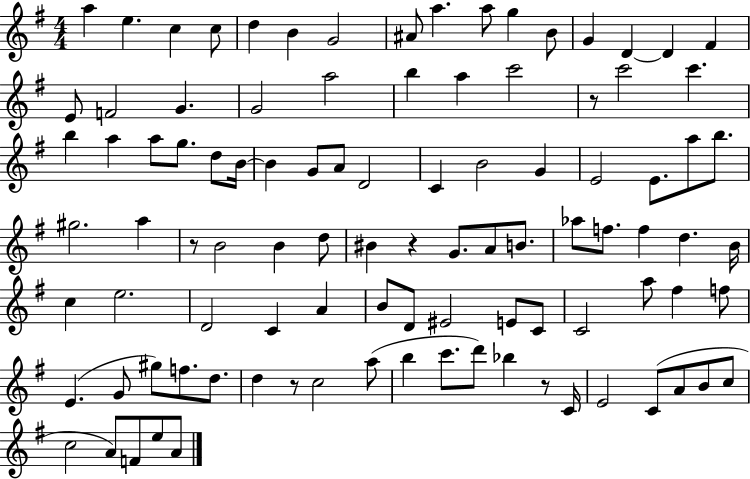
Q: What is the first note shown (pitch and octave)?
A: A5